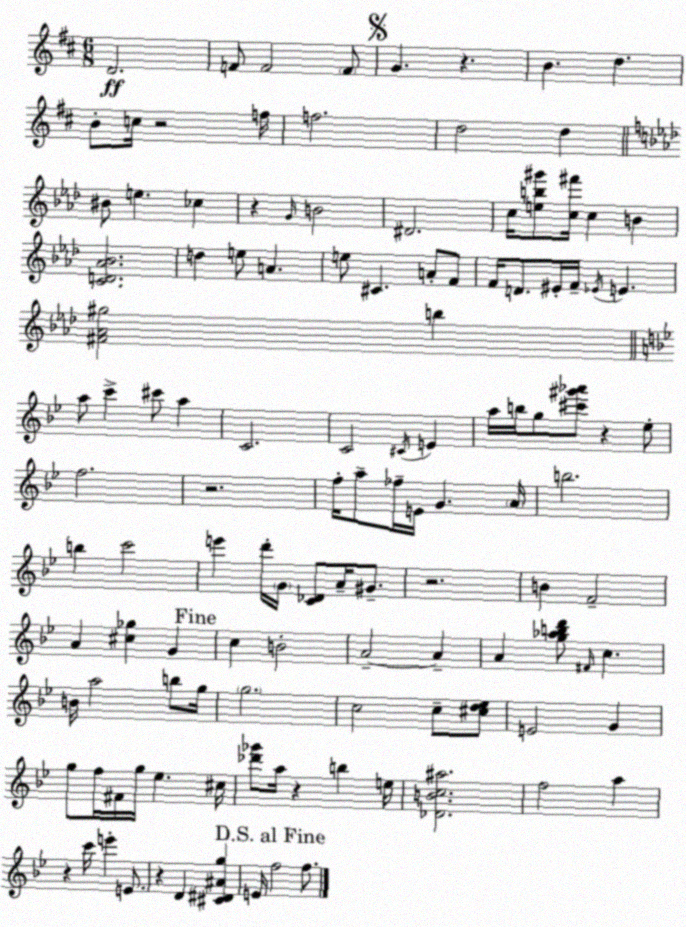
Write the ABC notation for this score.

X:1
T:
M:6/8
L:1/8
K:D
!ff!D6 | =F =F4 =F !segno!| G3 z3 | B3 d3 |
.B =c/2 z4 =f/2 | =f6 | d4 d2 ||
K:Fm
^B =e3 _c2 | z2 {G/2} =B4 | ^D6 | c/2 [=e=b^g'] [c^f']/2 c2 =B2 |
[C=DAB]6 | =d2 =e =A3 | =e ^C3 .=A F | F/2 =D3/2 .^E/2 !tenuto!F/2 {/_E/2} =E3 |
[^FA^g]4 =b2 ||
K:Bb
a !accent!c'2 ^c' a2 | C6 | C4 {/^C/2} =E2 | a/2 =b/2 g [^c'^g'_a'] z2 .e |
f6 | z6 | .f/2 !tenuto!a !tenuto!_f/2 =E/2 G3 A/2 | =b6 |
=b2 c'4 | =e'2 .d'/2 G/2 [C_D] !tenuto!A/2 !tenuto!^G3/2 | z6 | =B2 !tenuto!F4 |
A2 [^c_g]2 =G2 "^Fine"| c2 .=B4 | !tenuto!A4- !tenuto!A2 | A2 [g_a=bd'] {^F/2} c3 |
=B/2 a4 =b g/2 | g6 | c4 !tenuto!c [^cde] | =E4 G2 |
g f/2 ^F/2 g/2 e3 ^c/2 | [_d'_g'] a/2 z2 =b2 =e/2 | [_D=Bc^a]6 | f4 a2 |
z2 c'/2 .=e'2 =E3/2 | z2 D2 [^C^D^Ag]2 | =E/2 f4 f3/2 "^D.S. al Fine"|]